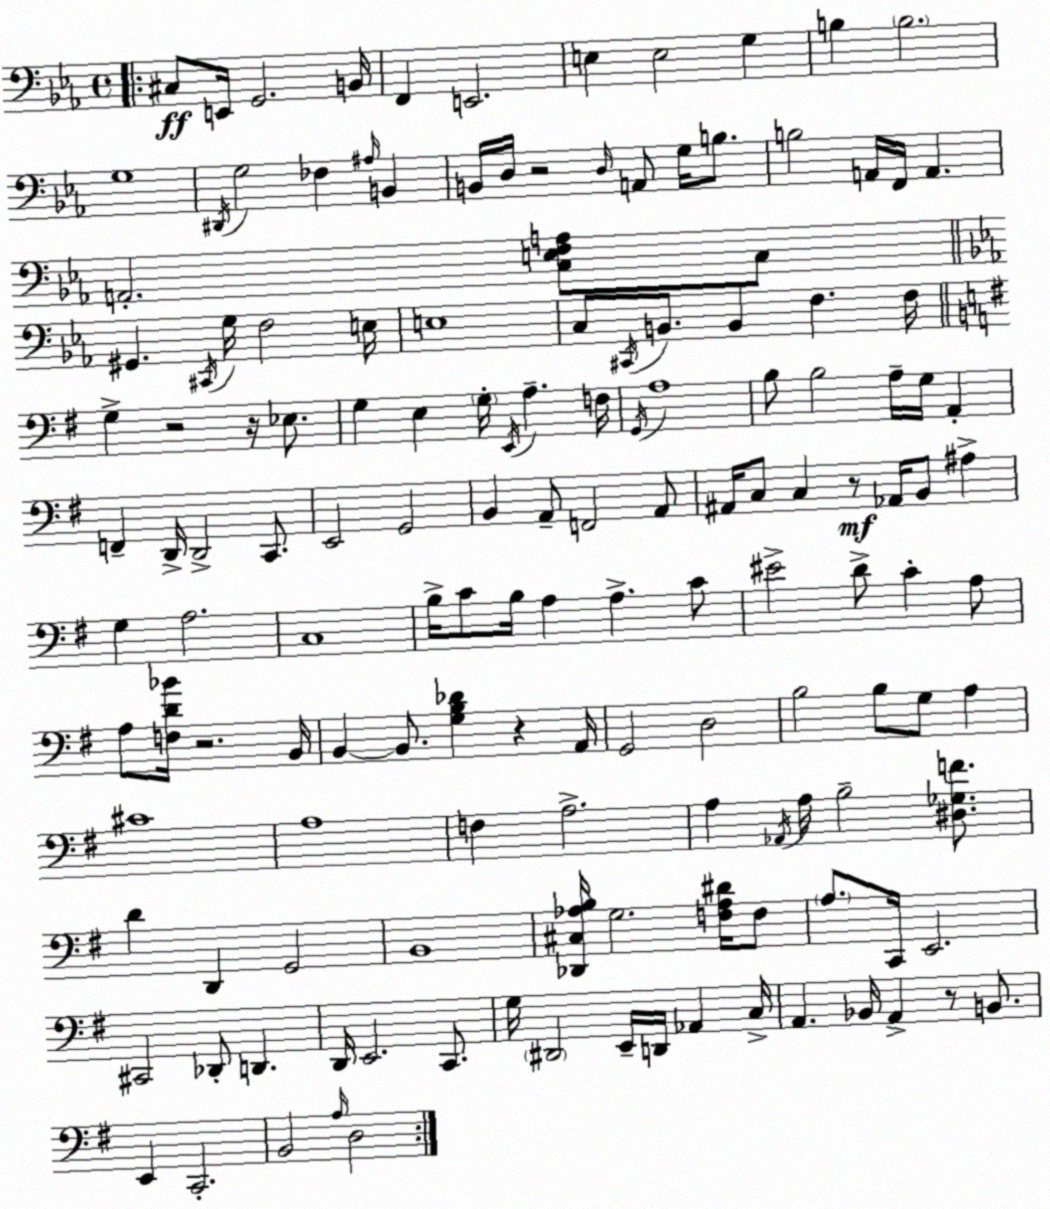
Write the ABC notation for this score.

X:1
T:
M:C
L:1/8
K:Eb clef=bass
|: !ff!^C, =E,,/2 G,,6 =B,,/2 | F,,2 =E,,6 | =E,2 =E,4 G,2 | =B,2 =B,6 |
G,8 | {/^D,,/2} G,4 _F,2 {^A,/2} =B,,2 | =B,,/2 D,/2 z4 {D,/2} =A,, G,/2 =B,3/2 | =B,4 =A,,/2 F,,/2 =A,,3 |
.=A,,6 [C,=E,F,=A,] C, ||
K:Eb clef=bass
^G,,3 {/^C,,/2} =G,/2 F,4 =E,/2 | =E,8 | C, {/^C,,/2} =B,,3/2 =B,,2 F,3 F,/2 ||
K:G clef=bass
!accent!G,2 z4 z/2 _E,3/2 | G,2 E,2 .G,/2 {/E,,/2} !tenuto!A,3 =F,/2 | {/G,,/2} A,8 | B, B,4 !tenuto!A,/2 G,/2 .A,,2 |
!tenuto!=F,,2 !accent!D,,/2 !accent!D,,4 C,,3/2 | E,,4 G,,4 | B,,2 !tenuto!A,, =F,,4 A,, | ^A,,/2 C, C,2 !mf!z _A,,/2 B,, !accent!^A,2 |
G,2 A,6 | C,8 | !accent!B,/2 C B,/2 A,2 !accent!A,3 C | !accent!^E4 !accent!D .C2 A, |
A, [=F,D_B]/2 z6 =B,,/2 | B,,2- B,,3/2 [G,B,_D]2 z2 A,,/2 | G,,4 D,4 | B,4 B, G, A,2 |
^C8 | A,8 | =F,2 !accent!A,6 | A,2 {/_A,,/2} =A,/2 !tenuto!B,4 [^D,_G,=F]3/2 |
D2 D,,2 G,,4 | B,,8 | [_D,,^C,_A,B,]/2 G,6 [=F,_A,^D]/2 =F, | A,3/2 C,,/2 E,,6 |
^C,,4 ._D,, =D,,3 | D,,/2 E,,6 C,,3/2 | G,/2 ^D,,4 !tenuto!E,,/2 =D,,/2 _A,,2 !accent!C,/2 | A,,3 _B,,/2 !accent!A,,2 z =B,,3/2 |
E,,2 .C,,6 | B,,4 {A,/2} D,4 :|